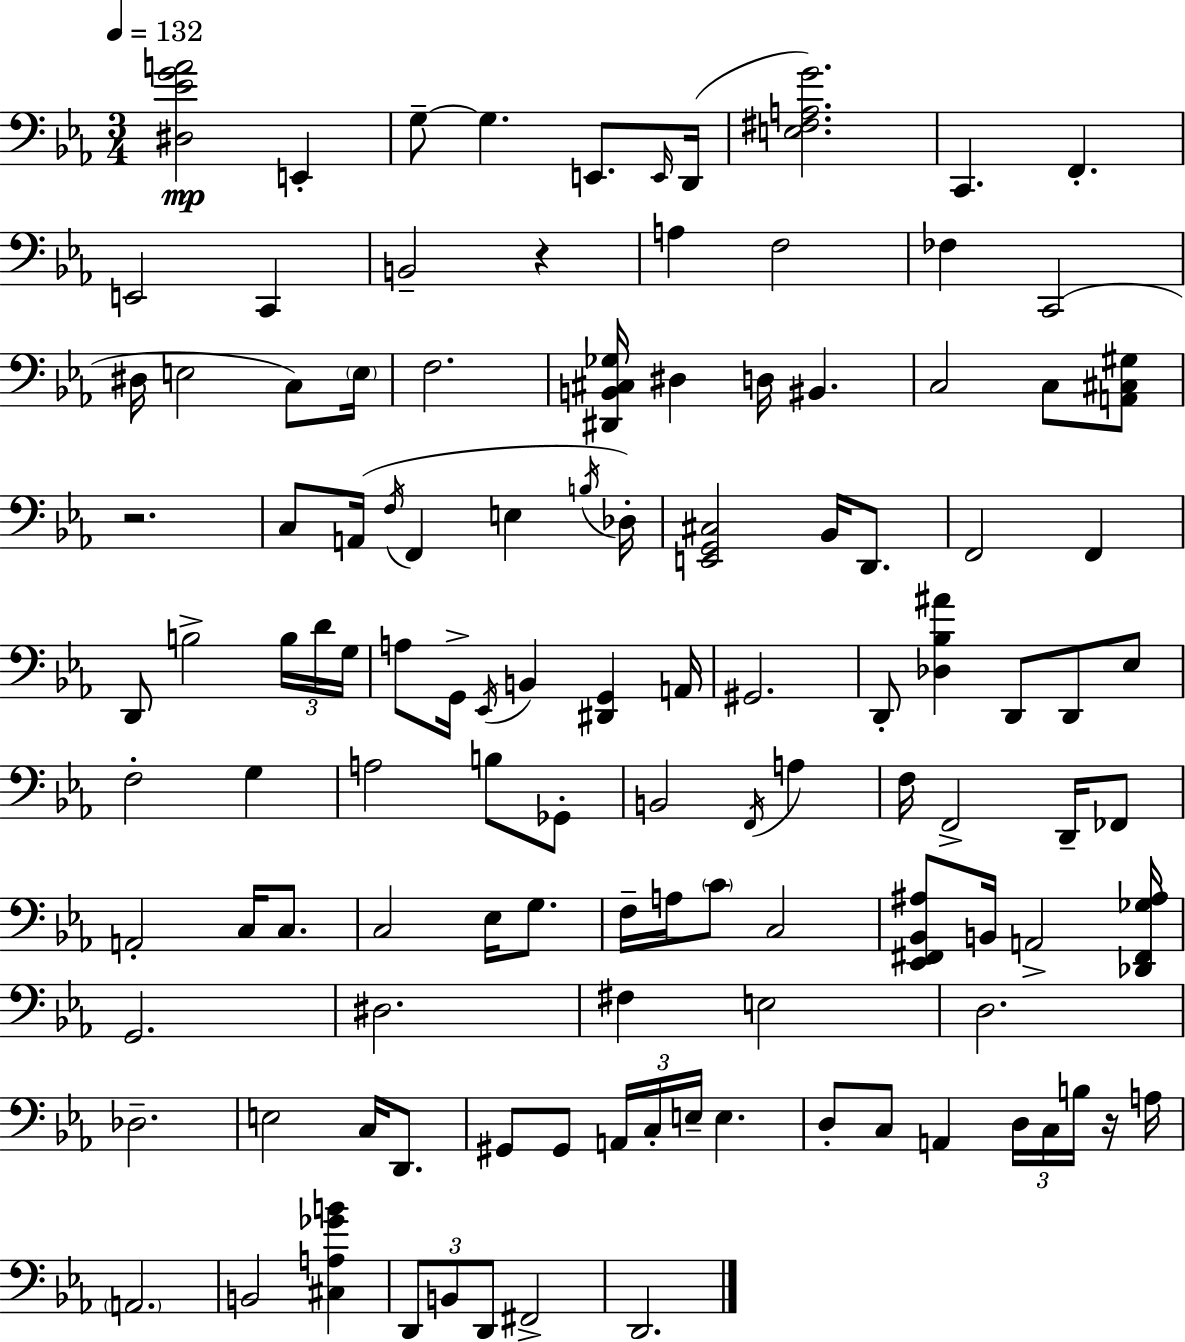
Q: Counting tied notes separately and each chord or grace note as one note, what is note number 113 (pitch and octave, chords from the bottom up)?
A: F#2